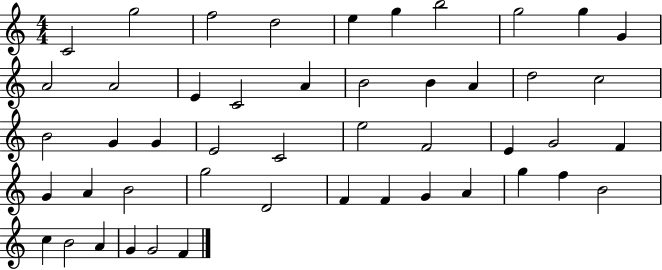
X:1
T:
M:4/4
L:1/8
K:C
C4 g4 | f4 d4 | e2 g2 b4 | g4 g2 G2 |
A4 A4 | E2 C4 A2 | B4 B2 A2 | d4 c4 |
B4 G2 G2 | E4 C4 | e4 F4 | E2 G4 F2 |
G2 A2 B4 | g4 D4 | F2 F2 G2 A2 | g2 f2 B4 |
c2 B4 A2 | G2 G4 F2 |]